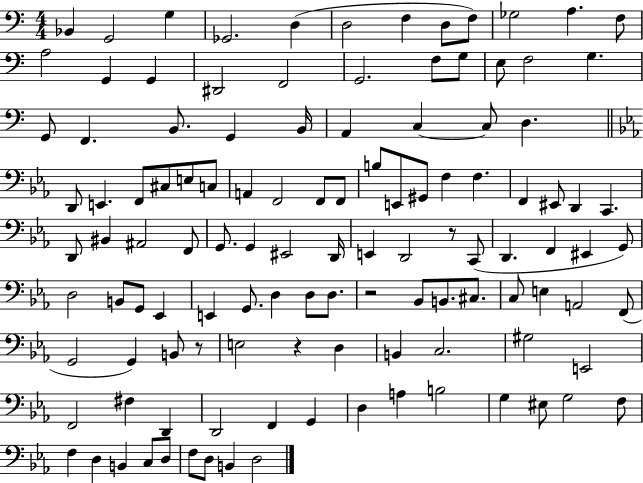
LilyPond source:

{
  \clef bass
  \numericTimeSignature
  \time 4/4
  \key c \major
  bes,4 g,2 g4 | ges,2. d4( | d2 f4 d8 f8) | ges2 a4. f8 | \break a2 g,4 g,4 | dis,2 f,2 | g,2. f8 g8 | e8 f2 g4. | \break g,8 f,4. b,8. g,4 b,16 | a,4 c4~ c8 d4. | \bar "||" \break \key ees \major d,8 e,4. f,8 cis8 e8 c8 | a,4 f,2 f,8 f,8 | b8 e,8 gis,8 f4 f4. | f,4 eis,8 d,4 c,4. | \break d,8 bis,4 ais,2 f,8 | g,8. g,4 eis,2 d,16 | e,4 d,2 r8 c,8( | d,4. f,4 eis,4 g,8) | \break d2 b,8 g,8 ees,4 | e,4 g,8. d4 d8 d8. | r2 bes,8 b,8. cis8. | c8 e4 a,2 f,8( | \break g,2 g,4) b,8 r8 | e2 r4 d4 | b,4 c2. | gis2 e,2 | \break f,2 fis4 d,4 | d,2 f,4 g,4 | d4 a4 b2 | g4 eis8 g2 f8 | \break f4 d4 b,4 c8 d8 | f8 d8 b,4 d2 | \bar "|."
}